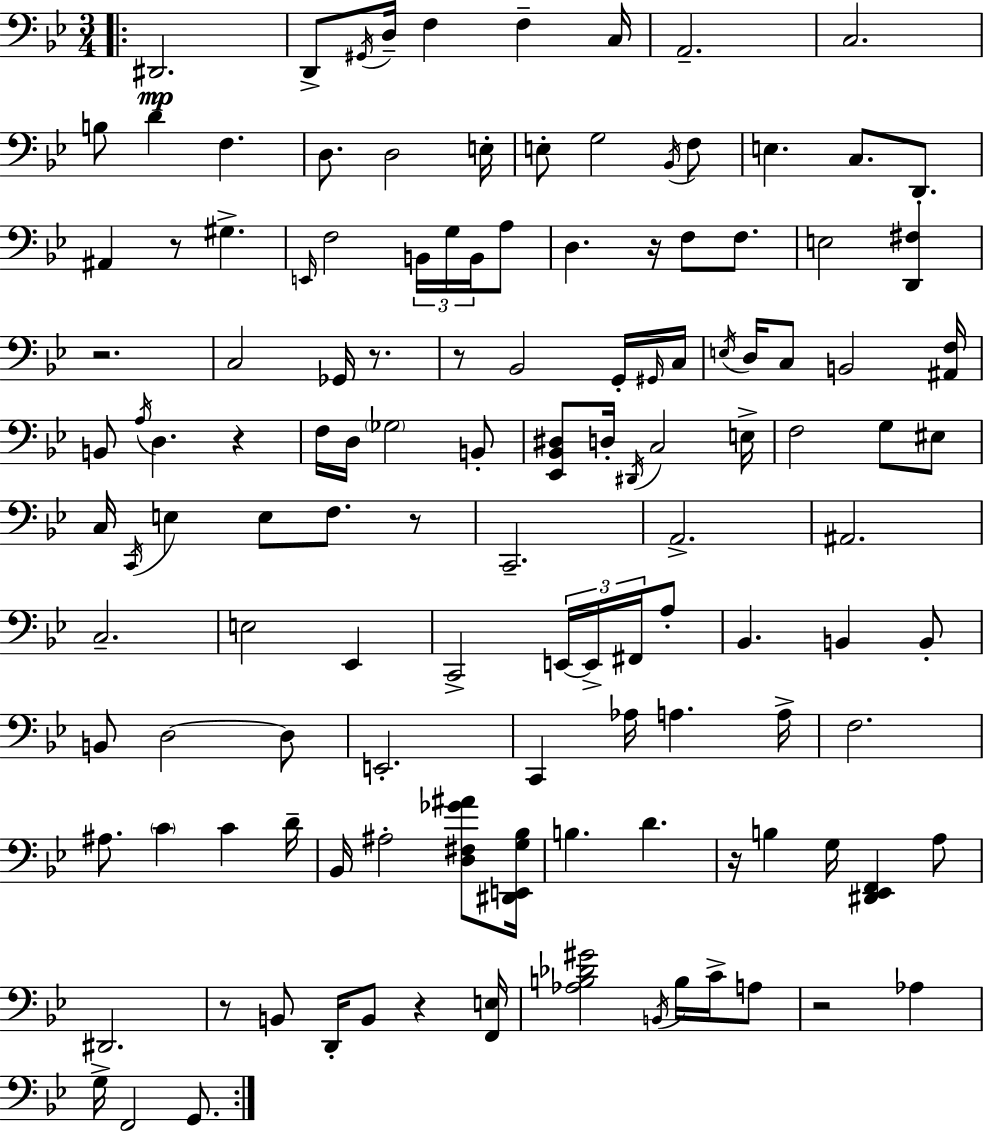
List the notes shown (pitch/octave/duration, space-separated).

D#2/h. D2/e {G#2/s} D3/s F3/q F3/q C3/s A2/h. C3/h. B3/e D4/q F3/q. D3/e. D3/h E3/s E3/e G3/h {Bb2/s} F3/e E3/q. C3/e. D2/e. A#2/q R/e G#3/q. {E2/s} F3/h 3(B2/s G3/s B2/s) A3/e D3/q. R/s F3/e F3/e. E3/h [D2,F#3]/q R/h. C3/h Gb2/s R/e. R/e Bb2/h G2/s {G#2/s} C3/s {E3/s} D3/s C3/e B2/h [A#2,F3]/s B2/e {A3/s} D3/q. R/q F3/s D3/s Gb3/h B2/e [Eb2,Bb2,D#3]/e D3/s {D#2/s} C3/h E3/s F3/h G3/e E#3/e C3/s {C2/s} E3/q E3/e F3/e. R/e C2/h. A2/h. A#2/h. C3/h. E3/h Eb2/q C2/h 3(E2/s E2/s F#2/s) A3/e Bb2/q. B2/q B2/e B2/e D3/h D3/e E2/h. C2/q Ab3/s A3/q. A3/s F3/h. A#3/e. C4/q C4/q D4/s Bb2/s A#3/h [D3,F#3,Gb4,A#4]/e [D#2,E2,G3,Bb3]/s B3/q. D4/q. R/s B3/q G3/s [D#2,Eb2,F2]/q A3/e D#2/h. R/e B2/e D2/s B2/e R/q [F2,E3]/s [Ab3,B3,Db4,G#4]/h {B2/s} B3/s C4/s A3/e R/h Ab3/q G3/s F2/h G2/e.